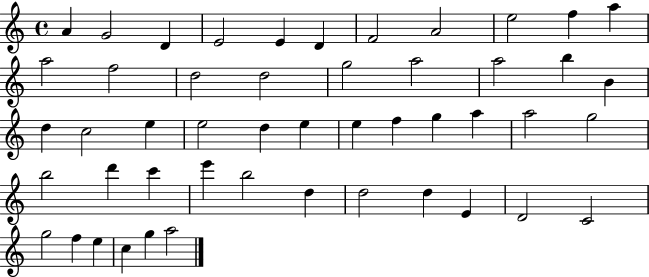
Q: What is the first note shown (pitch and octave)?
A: A4